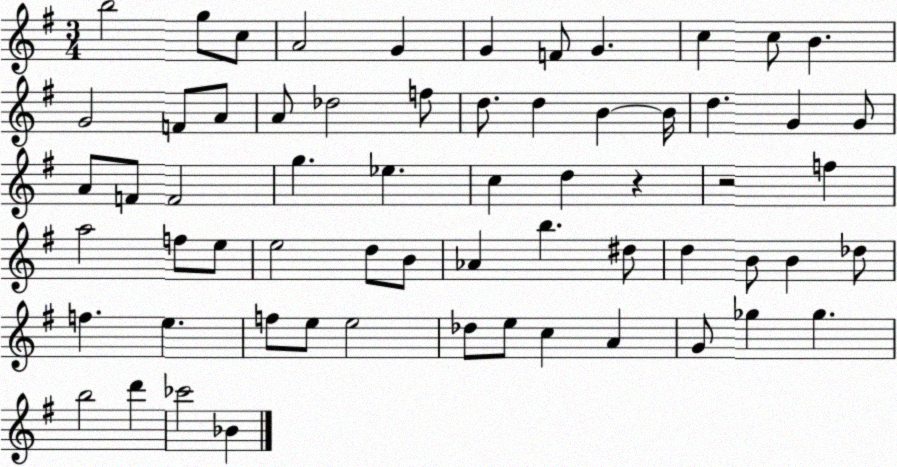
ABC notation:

X:1
T:
M:3/4
L:1/8
K:G
b4 g c | A4 G2 | G2 =F G3 | c2 c B3 |
G4 =F A | A _d4 =f | d3/2 d2 B2- B/2 | d3 G2 G |
A =F =F4 | g3 _e3 | c2 d2 z2 | z4 =f2 |
a4 =f e | e4 d B | _A2 b3 ^d | d2 B B2 _d |
=f3 e3 | =f e e4 | _d e c2 A2 | G _g2 _g3 |
b4 d'2 | _c'4 _B2 |]